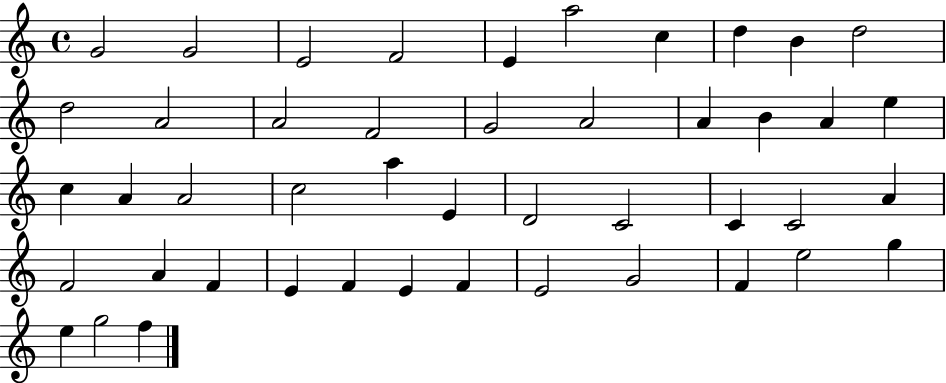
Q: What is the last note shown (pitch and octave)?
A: F5